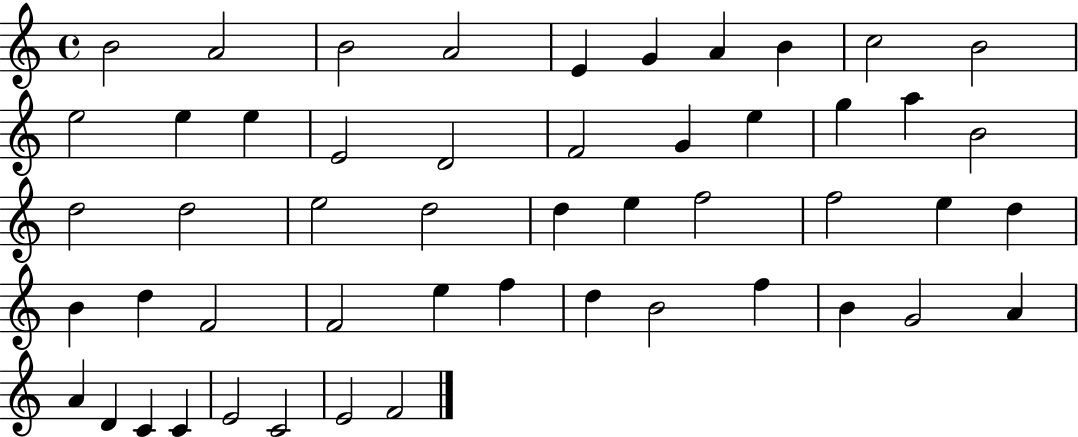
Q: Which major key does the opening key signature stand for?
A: C major